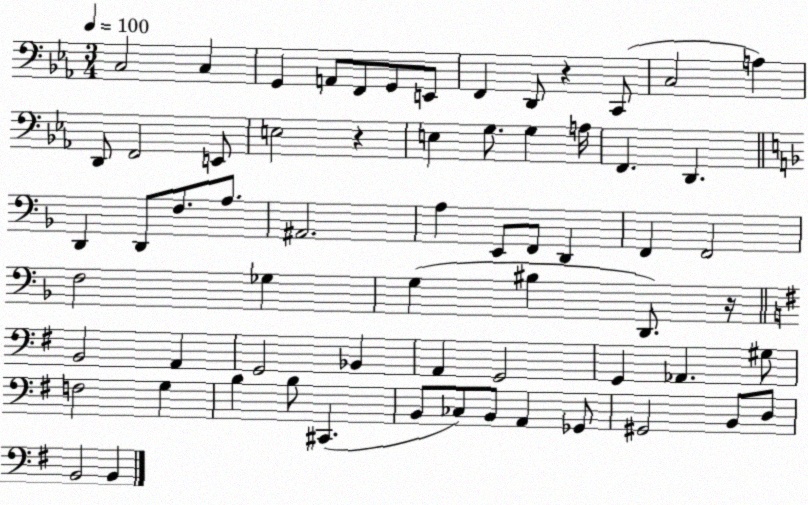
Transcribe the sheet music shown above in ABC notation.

X:1
T:
M:3/4
L:1/8
Q:1/4=100
K:Eb clef=bass
C,4 C,2 | G,,2 =A,, F,, G,, =E,, | F,,2 D,, z2 (C,, | C,4 =A,2) |
D,, F,,4 =E,, | =E,4 z2 | =E,2 G,3/2 G,2 =A,/2 | F,,3 D,,3 ||
K:Dm clef=bass
D,,2 D,, F,3/2 A,3/2 | ^A,,6 | A,2 E,, F,, D,,2 | F,,2 F,,4 |
F,4 _G,2 | (G,2 ^B,2 D,,3/2) z/2 ||
K:G clef=bass
B,,4 A,,2 | G,,4 _B,,2 | A,,2 G,,4 | G,,2 _A,,3 ^G, |
=F,4 G,2 | B,2 B, (^C,,3 | B,, _C,) B,, A,,2 _G,, | ^G,,4 B,, D, |
B,,4 B,,2 |]